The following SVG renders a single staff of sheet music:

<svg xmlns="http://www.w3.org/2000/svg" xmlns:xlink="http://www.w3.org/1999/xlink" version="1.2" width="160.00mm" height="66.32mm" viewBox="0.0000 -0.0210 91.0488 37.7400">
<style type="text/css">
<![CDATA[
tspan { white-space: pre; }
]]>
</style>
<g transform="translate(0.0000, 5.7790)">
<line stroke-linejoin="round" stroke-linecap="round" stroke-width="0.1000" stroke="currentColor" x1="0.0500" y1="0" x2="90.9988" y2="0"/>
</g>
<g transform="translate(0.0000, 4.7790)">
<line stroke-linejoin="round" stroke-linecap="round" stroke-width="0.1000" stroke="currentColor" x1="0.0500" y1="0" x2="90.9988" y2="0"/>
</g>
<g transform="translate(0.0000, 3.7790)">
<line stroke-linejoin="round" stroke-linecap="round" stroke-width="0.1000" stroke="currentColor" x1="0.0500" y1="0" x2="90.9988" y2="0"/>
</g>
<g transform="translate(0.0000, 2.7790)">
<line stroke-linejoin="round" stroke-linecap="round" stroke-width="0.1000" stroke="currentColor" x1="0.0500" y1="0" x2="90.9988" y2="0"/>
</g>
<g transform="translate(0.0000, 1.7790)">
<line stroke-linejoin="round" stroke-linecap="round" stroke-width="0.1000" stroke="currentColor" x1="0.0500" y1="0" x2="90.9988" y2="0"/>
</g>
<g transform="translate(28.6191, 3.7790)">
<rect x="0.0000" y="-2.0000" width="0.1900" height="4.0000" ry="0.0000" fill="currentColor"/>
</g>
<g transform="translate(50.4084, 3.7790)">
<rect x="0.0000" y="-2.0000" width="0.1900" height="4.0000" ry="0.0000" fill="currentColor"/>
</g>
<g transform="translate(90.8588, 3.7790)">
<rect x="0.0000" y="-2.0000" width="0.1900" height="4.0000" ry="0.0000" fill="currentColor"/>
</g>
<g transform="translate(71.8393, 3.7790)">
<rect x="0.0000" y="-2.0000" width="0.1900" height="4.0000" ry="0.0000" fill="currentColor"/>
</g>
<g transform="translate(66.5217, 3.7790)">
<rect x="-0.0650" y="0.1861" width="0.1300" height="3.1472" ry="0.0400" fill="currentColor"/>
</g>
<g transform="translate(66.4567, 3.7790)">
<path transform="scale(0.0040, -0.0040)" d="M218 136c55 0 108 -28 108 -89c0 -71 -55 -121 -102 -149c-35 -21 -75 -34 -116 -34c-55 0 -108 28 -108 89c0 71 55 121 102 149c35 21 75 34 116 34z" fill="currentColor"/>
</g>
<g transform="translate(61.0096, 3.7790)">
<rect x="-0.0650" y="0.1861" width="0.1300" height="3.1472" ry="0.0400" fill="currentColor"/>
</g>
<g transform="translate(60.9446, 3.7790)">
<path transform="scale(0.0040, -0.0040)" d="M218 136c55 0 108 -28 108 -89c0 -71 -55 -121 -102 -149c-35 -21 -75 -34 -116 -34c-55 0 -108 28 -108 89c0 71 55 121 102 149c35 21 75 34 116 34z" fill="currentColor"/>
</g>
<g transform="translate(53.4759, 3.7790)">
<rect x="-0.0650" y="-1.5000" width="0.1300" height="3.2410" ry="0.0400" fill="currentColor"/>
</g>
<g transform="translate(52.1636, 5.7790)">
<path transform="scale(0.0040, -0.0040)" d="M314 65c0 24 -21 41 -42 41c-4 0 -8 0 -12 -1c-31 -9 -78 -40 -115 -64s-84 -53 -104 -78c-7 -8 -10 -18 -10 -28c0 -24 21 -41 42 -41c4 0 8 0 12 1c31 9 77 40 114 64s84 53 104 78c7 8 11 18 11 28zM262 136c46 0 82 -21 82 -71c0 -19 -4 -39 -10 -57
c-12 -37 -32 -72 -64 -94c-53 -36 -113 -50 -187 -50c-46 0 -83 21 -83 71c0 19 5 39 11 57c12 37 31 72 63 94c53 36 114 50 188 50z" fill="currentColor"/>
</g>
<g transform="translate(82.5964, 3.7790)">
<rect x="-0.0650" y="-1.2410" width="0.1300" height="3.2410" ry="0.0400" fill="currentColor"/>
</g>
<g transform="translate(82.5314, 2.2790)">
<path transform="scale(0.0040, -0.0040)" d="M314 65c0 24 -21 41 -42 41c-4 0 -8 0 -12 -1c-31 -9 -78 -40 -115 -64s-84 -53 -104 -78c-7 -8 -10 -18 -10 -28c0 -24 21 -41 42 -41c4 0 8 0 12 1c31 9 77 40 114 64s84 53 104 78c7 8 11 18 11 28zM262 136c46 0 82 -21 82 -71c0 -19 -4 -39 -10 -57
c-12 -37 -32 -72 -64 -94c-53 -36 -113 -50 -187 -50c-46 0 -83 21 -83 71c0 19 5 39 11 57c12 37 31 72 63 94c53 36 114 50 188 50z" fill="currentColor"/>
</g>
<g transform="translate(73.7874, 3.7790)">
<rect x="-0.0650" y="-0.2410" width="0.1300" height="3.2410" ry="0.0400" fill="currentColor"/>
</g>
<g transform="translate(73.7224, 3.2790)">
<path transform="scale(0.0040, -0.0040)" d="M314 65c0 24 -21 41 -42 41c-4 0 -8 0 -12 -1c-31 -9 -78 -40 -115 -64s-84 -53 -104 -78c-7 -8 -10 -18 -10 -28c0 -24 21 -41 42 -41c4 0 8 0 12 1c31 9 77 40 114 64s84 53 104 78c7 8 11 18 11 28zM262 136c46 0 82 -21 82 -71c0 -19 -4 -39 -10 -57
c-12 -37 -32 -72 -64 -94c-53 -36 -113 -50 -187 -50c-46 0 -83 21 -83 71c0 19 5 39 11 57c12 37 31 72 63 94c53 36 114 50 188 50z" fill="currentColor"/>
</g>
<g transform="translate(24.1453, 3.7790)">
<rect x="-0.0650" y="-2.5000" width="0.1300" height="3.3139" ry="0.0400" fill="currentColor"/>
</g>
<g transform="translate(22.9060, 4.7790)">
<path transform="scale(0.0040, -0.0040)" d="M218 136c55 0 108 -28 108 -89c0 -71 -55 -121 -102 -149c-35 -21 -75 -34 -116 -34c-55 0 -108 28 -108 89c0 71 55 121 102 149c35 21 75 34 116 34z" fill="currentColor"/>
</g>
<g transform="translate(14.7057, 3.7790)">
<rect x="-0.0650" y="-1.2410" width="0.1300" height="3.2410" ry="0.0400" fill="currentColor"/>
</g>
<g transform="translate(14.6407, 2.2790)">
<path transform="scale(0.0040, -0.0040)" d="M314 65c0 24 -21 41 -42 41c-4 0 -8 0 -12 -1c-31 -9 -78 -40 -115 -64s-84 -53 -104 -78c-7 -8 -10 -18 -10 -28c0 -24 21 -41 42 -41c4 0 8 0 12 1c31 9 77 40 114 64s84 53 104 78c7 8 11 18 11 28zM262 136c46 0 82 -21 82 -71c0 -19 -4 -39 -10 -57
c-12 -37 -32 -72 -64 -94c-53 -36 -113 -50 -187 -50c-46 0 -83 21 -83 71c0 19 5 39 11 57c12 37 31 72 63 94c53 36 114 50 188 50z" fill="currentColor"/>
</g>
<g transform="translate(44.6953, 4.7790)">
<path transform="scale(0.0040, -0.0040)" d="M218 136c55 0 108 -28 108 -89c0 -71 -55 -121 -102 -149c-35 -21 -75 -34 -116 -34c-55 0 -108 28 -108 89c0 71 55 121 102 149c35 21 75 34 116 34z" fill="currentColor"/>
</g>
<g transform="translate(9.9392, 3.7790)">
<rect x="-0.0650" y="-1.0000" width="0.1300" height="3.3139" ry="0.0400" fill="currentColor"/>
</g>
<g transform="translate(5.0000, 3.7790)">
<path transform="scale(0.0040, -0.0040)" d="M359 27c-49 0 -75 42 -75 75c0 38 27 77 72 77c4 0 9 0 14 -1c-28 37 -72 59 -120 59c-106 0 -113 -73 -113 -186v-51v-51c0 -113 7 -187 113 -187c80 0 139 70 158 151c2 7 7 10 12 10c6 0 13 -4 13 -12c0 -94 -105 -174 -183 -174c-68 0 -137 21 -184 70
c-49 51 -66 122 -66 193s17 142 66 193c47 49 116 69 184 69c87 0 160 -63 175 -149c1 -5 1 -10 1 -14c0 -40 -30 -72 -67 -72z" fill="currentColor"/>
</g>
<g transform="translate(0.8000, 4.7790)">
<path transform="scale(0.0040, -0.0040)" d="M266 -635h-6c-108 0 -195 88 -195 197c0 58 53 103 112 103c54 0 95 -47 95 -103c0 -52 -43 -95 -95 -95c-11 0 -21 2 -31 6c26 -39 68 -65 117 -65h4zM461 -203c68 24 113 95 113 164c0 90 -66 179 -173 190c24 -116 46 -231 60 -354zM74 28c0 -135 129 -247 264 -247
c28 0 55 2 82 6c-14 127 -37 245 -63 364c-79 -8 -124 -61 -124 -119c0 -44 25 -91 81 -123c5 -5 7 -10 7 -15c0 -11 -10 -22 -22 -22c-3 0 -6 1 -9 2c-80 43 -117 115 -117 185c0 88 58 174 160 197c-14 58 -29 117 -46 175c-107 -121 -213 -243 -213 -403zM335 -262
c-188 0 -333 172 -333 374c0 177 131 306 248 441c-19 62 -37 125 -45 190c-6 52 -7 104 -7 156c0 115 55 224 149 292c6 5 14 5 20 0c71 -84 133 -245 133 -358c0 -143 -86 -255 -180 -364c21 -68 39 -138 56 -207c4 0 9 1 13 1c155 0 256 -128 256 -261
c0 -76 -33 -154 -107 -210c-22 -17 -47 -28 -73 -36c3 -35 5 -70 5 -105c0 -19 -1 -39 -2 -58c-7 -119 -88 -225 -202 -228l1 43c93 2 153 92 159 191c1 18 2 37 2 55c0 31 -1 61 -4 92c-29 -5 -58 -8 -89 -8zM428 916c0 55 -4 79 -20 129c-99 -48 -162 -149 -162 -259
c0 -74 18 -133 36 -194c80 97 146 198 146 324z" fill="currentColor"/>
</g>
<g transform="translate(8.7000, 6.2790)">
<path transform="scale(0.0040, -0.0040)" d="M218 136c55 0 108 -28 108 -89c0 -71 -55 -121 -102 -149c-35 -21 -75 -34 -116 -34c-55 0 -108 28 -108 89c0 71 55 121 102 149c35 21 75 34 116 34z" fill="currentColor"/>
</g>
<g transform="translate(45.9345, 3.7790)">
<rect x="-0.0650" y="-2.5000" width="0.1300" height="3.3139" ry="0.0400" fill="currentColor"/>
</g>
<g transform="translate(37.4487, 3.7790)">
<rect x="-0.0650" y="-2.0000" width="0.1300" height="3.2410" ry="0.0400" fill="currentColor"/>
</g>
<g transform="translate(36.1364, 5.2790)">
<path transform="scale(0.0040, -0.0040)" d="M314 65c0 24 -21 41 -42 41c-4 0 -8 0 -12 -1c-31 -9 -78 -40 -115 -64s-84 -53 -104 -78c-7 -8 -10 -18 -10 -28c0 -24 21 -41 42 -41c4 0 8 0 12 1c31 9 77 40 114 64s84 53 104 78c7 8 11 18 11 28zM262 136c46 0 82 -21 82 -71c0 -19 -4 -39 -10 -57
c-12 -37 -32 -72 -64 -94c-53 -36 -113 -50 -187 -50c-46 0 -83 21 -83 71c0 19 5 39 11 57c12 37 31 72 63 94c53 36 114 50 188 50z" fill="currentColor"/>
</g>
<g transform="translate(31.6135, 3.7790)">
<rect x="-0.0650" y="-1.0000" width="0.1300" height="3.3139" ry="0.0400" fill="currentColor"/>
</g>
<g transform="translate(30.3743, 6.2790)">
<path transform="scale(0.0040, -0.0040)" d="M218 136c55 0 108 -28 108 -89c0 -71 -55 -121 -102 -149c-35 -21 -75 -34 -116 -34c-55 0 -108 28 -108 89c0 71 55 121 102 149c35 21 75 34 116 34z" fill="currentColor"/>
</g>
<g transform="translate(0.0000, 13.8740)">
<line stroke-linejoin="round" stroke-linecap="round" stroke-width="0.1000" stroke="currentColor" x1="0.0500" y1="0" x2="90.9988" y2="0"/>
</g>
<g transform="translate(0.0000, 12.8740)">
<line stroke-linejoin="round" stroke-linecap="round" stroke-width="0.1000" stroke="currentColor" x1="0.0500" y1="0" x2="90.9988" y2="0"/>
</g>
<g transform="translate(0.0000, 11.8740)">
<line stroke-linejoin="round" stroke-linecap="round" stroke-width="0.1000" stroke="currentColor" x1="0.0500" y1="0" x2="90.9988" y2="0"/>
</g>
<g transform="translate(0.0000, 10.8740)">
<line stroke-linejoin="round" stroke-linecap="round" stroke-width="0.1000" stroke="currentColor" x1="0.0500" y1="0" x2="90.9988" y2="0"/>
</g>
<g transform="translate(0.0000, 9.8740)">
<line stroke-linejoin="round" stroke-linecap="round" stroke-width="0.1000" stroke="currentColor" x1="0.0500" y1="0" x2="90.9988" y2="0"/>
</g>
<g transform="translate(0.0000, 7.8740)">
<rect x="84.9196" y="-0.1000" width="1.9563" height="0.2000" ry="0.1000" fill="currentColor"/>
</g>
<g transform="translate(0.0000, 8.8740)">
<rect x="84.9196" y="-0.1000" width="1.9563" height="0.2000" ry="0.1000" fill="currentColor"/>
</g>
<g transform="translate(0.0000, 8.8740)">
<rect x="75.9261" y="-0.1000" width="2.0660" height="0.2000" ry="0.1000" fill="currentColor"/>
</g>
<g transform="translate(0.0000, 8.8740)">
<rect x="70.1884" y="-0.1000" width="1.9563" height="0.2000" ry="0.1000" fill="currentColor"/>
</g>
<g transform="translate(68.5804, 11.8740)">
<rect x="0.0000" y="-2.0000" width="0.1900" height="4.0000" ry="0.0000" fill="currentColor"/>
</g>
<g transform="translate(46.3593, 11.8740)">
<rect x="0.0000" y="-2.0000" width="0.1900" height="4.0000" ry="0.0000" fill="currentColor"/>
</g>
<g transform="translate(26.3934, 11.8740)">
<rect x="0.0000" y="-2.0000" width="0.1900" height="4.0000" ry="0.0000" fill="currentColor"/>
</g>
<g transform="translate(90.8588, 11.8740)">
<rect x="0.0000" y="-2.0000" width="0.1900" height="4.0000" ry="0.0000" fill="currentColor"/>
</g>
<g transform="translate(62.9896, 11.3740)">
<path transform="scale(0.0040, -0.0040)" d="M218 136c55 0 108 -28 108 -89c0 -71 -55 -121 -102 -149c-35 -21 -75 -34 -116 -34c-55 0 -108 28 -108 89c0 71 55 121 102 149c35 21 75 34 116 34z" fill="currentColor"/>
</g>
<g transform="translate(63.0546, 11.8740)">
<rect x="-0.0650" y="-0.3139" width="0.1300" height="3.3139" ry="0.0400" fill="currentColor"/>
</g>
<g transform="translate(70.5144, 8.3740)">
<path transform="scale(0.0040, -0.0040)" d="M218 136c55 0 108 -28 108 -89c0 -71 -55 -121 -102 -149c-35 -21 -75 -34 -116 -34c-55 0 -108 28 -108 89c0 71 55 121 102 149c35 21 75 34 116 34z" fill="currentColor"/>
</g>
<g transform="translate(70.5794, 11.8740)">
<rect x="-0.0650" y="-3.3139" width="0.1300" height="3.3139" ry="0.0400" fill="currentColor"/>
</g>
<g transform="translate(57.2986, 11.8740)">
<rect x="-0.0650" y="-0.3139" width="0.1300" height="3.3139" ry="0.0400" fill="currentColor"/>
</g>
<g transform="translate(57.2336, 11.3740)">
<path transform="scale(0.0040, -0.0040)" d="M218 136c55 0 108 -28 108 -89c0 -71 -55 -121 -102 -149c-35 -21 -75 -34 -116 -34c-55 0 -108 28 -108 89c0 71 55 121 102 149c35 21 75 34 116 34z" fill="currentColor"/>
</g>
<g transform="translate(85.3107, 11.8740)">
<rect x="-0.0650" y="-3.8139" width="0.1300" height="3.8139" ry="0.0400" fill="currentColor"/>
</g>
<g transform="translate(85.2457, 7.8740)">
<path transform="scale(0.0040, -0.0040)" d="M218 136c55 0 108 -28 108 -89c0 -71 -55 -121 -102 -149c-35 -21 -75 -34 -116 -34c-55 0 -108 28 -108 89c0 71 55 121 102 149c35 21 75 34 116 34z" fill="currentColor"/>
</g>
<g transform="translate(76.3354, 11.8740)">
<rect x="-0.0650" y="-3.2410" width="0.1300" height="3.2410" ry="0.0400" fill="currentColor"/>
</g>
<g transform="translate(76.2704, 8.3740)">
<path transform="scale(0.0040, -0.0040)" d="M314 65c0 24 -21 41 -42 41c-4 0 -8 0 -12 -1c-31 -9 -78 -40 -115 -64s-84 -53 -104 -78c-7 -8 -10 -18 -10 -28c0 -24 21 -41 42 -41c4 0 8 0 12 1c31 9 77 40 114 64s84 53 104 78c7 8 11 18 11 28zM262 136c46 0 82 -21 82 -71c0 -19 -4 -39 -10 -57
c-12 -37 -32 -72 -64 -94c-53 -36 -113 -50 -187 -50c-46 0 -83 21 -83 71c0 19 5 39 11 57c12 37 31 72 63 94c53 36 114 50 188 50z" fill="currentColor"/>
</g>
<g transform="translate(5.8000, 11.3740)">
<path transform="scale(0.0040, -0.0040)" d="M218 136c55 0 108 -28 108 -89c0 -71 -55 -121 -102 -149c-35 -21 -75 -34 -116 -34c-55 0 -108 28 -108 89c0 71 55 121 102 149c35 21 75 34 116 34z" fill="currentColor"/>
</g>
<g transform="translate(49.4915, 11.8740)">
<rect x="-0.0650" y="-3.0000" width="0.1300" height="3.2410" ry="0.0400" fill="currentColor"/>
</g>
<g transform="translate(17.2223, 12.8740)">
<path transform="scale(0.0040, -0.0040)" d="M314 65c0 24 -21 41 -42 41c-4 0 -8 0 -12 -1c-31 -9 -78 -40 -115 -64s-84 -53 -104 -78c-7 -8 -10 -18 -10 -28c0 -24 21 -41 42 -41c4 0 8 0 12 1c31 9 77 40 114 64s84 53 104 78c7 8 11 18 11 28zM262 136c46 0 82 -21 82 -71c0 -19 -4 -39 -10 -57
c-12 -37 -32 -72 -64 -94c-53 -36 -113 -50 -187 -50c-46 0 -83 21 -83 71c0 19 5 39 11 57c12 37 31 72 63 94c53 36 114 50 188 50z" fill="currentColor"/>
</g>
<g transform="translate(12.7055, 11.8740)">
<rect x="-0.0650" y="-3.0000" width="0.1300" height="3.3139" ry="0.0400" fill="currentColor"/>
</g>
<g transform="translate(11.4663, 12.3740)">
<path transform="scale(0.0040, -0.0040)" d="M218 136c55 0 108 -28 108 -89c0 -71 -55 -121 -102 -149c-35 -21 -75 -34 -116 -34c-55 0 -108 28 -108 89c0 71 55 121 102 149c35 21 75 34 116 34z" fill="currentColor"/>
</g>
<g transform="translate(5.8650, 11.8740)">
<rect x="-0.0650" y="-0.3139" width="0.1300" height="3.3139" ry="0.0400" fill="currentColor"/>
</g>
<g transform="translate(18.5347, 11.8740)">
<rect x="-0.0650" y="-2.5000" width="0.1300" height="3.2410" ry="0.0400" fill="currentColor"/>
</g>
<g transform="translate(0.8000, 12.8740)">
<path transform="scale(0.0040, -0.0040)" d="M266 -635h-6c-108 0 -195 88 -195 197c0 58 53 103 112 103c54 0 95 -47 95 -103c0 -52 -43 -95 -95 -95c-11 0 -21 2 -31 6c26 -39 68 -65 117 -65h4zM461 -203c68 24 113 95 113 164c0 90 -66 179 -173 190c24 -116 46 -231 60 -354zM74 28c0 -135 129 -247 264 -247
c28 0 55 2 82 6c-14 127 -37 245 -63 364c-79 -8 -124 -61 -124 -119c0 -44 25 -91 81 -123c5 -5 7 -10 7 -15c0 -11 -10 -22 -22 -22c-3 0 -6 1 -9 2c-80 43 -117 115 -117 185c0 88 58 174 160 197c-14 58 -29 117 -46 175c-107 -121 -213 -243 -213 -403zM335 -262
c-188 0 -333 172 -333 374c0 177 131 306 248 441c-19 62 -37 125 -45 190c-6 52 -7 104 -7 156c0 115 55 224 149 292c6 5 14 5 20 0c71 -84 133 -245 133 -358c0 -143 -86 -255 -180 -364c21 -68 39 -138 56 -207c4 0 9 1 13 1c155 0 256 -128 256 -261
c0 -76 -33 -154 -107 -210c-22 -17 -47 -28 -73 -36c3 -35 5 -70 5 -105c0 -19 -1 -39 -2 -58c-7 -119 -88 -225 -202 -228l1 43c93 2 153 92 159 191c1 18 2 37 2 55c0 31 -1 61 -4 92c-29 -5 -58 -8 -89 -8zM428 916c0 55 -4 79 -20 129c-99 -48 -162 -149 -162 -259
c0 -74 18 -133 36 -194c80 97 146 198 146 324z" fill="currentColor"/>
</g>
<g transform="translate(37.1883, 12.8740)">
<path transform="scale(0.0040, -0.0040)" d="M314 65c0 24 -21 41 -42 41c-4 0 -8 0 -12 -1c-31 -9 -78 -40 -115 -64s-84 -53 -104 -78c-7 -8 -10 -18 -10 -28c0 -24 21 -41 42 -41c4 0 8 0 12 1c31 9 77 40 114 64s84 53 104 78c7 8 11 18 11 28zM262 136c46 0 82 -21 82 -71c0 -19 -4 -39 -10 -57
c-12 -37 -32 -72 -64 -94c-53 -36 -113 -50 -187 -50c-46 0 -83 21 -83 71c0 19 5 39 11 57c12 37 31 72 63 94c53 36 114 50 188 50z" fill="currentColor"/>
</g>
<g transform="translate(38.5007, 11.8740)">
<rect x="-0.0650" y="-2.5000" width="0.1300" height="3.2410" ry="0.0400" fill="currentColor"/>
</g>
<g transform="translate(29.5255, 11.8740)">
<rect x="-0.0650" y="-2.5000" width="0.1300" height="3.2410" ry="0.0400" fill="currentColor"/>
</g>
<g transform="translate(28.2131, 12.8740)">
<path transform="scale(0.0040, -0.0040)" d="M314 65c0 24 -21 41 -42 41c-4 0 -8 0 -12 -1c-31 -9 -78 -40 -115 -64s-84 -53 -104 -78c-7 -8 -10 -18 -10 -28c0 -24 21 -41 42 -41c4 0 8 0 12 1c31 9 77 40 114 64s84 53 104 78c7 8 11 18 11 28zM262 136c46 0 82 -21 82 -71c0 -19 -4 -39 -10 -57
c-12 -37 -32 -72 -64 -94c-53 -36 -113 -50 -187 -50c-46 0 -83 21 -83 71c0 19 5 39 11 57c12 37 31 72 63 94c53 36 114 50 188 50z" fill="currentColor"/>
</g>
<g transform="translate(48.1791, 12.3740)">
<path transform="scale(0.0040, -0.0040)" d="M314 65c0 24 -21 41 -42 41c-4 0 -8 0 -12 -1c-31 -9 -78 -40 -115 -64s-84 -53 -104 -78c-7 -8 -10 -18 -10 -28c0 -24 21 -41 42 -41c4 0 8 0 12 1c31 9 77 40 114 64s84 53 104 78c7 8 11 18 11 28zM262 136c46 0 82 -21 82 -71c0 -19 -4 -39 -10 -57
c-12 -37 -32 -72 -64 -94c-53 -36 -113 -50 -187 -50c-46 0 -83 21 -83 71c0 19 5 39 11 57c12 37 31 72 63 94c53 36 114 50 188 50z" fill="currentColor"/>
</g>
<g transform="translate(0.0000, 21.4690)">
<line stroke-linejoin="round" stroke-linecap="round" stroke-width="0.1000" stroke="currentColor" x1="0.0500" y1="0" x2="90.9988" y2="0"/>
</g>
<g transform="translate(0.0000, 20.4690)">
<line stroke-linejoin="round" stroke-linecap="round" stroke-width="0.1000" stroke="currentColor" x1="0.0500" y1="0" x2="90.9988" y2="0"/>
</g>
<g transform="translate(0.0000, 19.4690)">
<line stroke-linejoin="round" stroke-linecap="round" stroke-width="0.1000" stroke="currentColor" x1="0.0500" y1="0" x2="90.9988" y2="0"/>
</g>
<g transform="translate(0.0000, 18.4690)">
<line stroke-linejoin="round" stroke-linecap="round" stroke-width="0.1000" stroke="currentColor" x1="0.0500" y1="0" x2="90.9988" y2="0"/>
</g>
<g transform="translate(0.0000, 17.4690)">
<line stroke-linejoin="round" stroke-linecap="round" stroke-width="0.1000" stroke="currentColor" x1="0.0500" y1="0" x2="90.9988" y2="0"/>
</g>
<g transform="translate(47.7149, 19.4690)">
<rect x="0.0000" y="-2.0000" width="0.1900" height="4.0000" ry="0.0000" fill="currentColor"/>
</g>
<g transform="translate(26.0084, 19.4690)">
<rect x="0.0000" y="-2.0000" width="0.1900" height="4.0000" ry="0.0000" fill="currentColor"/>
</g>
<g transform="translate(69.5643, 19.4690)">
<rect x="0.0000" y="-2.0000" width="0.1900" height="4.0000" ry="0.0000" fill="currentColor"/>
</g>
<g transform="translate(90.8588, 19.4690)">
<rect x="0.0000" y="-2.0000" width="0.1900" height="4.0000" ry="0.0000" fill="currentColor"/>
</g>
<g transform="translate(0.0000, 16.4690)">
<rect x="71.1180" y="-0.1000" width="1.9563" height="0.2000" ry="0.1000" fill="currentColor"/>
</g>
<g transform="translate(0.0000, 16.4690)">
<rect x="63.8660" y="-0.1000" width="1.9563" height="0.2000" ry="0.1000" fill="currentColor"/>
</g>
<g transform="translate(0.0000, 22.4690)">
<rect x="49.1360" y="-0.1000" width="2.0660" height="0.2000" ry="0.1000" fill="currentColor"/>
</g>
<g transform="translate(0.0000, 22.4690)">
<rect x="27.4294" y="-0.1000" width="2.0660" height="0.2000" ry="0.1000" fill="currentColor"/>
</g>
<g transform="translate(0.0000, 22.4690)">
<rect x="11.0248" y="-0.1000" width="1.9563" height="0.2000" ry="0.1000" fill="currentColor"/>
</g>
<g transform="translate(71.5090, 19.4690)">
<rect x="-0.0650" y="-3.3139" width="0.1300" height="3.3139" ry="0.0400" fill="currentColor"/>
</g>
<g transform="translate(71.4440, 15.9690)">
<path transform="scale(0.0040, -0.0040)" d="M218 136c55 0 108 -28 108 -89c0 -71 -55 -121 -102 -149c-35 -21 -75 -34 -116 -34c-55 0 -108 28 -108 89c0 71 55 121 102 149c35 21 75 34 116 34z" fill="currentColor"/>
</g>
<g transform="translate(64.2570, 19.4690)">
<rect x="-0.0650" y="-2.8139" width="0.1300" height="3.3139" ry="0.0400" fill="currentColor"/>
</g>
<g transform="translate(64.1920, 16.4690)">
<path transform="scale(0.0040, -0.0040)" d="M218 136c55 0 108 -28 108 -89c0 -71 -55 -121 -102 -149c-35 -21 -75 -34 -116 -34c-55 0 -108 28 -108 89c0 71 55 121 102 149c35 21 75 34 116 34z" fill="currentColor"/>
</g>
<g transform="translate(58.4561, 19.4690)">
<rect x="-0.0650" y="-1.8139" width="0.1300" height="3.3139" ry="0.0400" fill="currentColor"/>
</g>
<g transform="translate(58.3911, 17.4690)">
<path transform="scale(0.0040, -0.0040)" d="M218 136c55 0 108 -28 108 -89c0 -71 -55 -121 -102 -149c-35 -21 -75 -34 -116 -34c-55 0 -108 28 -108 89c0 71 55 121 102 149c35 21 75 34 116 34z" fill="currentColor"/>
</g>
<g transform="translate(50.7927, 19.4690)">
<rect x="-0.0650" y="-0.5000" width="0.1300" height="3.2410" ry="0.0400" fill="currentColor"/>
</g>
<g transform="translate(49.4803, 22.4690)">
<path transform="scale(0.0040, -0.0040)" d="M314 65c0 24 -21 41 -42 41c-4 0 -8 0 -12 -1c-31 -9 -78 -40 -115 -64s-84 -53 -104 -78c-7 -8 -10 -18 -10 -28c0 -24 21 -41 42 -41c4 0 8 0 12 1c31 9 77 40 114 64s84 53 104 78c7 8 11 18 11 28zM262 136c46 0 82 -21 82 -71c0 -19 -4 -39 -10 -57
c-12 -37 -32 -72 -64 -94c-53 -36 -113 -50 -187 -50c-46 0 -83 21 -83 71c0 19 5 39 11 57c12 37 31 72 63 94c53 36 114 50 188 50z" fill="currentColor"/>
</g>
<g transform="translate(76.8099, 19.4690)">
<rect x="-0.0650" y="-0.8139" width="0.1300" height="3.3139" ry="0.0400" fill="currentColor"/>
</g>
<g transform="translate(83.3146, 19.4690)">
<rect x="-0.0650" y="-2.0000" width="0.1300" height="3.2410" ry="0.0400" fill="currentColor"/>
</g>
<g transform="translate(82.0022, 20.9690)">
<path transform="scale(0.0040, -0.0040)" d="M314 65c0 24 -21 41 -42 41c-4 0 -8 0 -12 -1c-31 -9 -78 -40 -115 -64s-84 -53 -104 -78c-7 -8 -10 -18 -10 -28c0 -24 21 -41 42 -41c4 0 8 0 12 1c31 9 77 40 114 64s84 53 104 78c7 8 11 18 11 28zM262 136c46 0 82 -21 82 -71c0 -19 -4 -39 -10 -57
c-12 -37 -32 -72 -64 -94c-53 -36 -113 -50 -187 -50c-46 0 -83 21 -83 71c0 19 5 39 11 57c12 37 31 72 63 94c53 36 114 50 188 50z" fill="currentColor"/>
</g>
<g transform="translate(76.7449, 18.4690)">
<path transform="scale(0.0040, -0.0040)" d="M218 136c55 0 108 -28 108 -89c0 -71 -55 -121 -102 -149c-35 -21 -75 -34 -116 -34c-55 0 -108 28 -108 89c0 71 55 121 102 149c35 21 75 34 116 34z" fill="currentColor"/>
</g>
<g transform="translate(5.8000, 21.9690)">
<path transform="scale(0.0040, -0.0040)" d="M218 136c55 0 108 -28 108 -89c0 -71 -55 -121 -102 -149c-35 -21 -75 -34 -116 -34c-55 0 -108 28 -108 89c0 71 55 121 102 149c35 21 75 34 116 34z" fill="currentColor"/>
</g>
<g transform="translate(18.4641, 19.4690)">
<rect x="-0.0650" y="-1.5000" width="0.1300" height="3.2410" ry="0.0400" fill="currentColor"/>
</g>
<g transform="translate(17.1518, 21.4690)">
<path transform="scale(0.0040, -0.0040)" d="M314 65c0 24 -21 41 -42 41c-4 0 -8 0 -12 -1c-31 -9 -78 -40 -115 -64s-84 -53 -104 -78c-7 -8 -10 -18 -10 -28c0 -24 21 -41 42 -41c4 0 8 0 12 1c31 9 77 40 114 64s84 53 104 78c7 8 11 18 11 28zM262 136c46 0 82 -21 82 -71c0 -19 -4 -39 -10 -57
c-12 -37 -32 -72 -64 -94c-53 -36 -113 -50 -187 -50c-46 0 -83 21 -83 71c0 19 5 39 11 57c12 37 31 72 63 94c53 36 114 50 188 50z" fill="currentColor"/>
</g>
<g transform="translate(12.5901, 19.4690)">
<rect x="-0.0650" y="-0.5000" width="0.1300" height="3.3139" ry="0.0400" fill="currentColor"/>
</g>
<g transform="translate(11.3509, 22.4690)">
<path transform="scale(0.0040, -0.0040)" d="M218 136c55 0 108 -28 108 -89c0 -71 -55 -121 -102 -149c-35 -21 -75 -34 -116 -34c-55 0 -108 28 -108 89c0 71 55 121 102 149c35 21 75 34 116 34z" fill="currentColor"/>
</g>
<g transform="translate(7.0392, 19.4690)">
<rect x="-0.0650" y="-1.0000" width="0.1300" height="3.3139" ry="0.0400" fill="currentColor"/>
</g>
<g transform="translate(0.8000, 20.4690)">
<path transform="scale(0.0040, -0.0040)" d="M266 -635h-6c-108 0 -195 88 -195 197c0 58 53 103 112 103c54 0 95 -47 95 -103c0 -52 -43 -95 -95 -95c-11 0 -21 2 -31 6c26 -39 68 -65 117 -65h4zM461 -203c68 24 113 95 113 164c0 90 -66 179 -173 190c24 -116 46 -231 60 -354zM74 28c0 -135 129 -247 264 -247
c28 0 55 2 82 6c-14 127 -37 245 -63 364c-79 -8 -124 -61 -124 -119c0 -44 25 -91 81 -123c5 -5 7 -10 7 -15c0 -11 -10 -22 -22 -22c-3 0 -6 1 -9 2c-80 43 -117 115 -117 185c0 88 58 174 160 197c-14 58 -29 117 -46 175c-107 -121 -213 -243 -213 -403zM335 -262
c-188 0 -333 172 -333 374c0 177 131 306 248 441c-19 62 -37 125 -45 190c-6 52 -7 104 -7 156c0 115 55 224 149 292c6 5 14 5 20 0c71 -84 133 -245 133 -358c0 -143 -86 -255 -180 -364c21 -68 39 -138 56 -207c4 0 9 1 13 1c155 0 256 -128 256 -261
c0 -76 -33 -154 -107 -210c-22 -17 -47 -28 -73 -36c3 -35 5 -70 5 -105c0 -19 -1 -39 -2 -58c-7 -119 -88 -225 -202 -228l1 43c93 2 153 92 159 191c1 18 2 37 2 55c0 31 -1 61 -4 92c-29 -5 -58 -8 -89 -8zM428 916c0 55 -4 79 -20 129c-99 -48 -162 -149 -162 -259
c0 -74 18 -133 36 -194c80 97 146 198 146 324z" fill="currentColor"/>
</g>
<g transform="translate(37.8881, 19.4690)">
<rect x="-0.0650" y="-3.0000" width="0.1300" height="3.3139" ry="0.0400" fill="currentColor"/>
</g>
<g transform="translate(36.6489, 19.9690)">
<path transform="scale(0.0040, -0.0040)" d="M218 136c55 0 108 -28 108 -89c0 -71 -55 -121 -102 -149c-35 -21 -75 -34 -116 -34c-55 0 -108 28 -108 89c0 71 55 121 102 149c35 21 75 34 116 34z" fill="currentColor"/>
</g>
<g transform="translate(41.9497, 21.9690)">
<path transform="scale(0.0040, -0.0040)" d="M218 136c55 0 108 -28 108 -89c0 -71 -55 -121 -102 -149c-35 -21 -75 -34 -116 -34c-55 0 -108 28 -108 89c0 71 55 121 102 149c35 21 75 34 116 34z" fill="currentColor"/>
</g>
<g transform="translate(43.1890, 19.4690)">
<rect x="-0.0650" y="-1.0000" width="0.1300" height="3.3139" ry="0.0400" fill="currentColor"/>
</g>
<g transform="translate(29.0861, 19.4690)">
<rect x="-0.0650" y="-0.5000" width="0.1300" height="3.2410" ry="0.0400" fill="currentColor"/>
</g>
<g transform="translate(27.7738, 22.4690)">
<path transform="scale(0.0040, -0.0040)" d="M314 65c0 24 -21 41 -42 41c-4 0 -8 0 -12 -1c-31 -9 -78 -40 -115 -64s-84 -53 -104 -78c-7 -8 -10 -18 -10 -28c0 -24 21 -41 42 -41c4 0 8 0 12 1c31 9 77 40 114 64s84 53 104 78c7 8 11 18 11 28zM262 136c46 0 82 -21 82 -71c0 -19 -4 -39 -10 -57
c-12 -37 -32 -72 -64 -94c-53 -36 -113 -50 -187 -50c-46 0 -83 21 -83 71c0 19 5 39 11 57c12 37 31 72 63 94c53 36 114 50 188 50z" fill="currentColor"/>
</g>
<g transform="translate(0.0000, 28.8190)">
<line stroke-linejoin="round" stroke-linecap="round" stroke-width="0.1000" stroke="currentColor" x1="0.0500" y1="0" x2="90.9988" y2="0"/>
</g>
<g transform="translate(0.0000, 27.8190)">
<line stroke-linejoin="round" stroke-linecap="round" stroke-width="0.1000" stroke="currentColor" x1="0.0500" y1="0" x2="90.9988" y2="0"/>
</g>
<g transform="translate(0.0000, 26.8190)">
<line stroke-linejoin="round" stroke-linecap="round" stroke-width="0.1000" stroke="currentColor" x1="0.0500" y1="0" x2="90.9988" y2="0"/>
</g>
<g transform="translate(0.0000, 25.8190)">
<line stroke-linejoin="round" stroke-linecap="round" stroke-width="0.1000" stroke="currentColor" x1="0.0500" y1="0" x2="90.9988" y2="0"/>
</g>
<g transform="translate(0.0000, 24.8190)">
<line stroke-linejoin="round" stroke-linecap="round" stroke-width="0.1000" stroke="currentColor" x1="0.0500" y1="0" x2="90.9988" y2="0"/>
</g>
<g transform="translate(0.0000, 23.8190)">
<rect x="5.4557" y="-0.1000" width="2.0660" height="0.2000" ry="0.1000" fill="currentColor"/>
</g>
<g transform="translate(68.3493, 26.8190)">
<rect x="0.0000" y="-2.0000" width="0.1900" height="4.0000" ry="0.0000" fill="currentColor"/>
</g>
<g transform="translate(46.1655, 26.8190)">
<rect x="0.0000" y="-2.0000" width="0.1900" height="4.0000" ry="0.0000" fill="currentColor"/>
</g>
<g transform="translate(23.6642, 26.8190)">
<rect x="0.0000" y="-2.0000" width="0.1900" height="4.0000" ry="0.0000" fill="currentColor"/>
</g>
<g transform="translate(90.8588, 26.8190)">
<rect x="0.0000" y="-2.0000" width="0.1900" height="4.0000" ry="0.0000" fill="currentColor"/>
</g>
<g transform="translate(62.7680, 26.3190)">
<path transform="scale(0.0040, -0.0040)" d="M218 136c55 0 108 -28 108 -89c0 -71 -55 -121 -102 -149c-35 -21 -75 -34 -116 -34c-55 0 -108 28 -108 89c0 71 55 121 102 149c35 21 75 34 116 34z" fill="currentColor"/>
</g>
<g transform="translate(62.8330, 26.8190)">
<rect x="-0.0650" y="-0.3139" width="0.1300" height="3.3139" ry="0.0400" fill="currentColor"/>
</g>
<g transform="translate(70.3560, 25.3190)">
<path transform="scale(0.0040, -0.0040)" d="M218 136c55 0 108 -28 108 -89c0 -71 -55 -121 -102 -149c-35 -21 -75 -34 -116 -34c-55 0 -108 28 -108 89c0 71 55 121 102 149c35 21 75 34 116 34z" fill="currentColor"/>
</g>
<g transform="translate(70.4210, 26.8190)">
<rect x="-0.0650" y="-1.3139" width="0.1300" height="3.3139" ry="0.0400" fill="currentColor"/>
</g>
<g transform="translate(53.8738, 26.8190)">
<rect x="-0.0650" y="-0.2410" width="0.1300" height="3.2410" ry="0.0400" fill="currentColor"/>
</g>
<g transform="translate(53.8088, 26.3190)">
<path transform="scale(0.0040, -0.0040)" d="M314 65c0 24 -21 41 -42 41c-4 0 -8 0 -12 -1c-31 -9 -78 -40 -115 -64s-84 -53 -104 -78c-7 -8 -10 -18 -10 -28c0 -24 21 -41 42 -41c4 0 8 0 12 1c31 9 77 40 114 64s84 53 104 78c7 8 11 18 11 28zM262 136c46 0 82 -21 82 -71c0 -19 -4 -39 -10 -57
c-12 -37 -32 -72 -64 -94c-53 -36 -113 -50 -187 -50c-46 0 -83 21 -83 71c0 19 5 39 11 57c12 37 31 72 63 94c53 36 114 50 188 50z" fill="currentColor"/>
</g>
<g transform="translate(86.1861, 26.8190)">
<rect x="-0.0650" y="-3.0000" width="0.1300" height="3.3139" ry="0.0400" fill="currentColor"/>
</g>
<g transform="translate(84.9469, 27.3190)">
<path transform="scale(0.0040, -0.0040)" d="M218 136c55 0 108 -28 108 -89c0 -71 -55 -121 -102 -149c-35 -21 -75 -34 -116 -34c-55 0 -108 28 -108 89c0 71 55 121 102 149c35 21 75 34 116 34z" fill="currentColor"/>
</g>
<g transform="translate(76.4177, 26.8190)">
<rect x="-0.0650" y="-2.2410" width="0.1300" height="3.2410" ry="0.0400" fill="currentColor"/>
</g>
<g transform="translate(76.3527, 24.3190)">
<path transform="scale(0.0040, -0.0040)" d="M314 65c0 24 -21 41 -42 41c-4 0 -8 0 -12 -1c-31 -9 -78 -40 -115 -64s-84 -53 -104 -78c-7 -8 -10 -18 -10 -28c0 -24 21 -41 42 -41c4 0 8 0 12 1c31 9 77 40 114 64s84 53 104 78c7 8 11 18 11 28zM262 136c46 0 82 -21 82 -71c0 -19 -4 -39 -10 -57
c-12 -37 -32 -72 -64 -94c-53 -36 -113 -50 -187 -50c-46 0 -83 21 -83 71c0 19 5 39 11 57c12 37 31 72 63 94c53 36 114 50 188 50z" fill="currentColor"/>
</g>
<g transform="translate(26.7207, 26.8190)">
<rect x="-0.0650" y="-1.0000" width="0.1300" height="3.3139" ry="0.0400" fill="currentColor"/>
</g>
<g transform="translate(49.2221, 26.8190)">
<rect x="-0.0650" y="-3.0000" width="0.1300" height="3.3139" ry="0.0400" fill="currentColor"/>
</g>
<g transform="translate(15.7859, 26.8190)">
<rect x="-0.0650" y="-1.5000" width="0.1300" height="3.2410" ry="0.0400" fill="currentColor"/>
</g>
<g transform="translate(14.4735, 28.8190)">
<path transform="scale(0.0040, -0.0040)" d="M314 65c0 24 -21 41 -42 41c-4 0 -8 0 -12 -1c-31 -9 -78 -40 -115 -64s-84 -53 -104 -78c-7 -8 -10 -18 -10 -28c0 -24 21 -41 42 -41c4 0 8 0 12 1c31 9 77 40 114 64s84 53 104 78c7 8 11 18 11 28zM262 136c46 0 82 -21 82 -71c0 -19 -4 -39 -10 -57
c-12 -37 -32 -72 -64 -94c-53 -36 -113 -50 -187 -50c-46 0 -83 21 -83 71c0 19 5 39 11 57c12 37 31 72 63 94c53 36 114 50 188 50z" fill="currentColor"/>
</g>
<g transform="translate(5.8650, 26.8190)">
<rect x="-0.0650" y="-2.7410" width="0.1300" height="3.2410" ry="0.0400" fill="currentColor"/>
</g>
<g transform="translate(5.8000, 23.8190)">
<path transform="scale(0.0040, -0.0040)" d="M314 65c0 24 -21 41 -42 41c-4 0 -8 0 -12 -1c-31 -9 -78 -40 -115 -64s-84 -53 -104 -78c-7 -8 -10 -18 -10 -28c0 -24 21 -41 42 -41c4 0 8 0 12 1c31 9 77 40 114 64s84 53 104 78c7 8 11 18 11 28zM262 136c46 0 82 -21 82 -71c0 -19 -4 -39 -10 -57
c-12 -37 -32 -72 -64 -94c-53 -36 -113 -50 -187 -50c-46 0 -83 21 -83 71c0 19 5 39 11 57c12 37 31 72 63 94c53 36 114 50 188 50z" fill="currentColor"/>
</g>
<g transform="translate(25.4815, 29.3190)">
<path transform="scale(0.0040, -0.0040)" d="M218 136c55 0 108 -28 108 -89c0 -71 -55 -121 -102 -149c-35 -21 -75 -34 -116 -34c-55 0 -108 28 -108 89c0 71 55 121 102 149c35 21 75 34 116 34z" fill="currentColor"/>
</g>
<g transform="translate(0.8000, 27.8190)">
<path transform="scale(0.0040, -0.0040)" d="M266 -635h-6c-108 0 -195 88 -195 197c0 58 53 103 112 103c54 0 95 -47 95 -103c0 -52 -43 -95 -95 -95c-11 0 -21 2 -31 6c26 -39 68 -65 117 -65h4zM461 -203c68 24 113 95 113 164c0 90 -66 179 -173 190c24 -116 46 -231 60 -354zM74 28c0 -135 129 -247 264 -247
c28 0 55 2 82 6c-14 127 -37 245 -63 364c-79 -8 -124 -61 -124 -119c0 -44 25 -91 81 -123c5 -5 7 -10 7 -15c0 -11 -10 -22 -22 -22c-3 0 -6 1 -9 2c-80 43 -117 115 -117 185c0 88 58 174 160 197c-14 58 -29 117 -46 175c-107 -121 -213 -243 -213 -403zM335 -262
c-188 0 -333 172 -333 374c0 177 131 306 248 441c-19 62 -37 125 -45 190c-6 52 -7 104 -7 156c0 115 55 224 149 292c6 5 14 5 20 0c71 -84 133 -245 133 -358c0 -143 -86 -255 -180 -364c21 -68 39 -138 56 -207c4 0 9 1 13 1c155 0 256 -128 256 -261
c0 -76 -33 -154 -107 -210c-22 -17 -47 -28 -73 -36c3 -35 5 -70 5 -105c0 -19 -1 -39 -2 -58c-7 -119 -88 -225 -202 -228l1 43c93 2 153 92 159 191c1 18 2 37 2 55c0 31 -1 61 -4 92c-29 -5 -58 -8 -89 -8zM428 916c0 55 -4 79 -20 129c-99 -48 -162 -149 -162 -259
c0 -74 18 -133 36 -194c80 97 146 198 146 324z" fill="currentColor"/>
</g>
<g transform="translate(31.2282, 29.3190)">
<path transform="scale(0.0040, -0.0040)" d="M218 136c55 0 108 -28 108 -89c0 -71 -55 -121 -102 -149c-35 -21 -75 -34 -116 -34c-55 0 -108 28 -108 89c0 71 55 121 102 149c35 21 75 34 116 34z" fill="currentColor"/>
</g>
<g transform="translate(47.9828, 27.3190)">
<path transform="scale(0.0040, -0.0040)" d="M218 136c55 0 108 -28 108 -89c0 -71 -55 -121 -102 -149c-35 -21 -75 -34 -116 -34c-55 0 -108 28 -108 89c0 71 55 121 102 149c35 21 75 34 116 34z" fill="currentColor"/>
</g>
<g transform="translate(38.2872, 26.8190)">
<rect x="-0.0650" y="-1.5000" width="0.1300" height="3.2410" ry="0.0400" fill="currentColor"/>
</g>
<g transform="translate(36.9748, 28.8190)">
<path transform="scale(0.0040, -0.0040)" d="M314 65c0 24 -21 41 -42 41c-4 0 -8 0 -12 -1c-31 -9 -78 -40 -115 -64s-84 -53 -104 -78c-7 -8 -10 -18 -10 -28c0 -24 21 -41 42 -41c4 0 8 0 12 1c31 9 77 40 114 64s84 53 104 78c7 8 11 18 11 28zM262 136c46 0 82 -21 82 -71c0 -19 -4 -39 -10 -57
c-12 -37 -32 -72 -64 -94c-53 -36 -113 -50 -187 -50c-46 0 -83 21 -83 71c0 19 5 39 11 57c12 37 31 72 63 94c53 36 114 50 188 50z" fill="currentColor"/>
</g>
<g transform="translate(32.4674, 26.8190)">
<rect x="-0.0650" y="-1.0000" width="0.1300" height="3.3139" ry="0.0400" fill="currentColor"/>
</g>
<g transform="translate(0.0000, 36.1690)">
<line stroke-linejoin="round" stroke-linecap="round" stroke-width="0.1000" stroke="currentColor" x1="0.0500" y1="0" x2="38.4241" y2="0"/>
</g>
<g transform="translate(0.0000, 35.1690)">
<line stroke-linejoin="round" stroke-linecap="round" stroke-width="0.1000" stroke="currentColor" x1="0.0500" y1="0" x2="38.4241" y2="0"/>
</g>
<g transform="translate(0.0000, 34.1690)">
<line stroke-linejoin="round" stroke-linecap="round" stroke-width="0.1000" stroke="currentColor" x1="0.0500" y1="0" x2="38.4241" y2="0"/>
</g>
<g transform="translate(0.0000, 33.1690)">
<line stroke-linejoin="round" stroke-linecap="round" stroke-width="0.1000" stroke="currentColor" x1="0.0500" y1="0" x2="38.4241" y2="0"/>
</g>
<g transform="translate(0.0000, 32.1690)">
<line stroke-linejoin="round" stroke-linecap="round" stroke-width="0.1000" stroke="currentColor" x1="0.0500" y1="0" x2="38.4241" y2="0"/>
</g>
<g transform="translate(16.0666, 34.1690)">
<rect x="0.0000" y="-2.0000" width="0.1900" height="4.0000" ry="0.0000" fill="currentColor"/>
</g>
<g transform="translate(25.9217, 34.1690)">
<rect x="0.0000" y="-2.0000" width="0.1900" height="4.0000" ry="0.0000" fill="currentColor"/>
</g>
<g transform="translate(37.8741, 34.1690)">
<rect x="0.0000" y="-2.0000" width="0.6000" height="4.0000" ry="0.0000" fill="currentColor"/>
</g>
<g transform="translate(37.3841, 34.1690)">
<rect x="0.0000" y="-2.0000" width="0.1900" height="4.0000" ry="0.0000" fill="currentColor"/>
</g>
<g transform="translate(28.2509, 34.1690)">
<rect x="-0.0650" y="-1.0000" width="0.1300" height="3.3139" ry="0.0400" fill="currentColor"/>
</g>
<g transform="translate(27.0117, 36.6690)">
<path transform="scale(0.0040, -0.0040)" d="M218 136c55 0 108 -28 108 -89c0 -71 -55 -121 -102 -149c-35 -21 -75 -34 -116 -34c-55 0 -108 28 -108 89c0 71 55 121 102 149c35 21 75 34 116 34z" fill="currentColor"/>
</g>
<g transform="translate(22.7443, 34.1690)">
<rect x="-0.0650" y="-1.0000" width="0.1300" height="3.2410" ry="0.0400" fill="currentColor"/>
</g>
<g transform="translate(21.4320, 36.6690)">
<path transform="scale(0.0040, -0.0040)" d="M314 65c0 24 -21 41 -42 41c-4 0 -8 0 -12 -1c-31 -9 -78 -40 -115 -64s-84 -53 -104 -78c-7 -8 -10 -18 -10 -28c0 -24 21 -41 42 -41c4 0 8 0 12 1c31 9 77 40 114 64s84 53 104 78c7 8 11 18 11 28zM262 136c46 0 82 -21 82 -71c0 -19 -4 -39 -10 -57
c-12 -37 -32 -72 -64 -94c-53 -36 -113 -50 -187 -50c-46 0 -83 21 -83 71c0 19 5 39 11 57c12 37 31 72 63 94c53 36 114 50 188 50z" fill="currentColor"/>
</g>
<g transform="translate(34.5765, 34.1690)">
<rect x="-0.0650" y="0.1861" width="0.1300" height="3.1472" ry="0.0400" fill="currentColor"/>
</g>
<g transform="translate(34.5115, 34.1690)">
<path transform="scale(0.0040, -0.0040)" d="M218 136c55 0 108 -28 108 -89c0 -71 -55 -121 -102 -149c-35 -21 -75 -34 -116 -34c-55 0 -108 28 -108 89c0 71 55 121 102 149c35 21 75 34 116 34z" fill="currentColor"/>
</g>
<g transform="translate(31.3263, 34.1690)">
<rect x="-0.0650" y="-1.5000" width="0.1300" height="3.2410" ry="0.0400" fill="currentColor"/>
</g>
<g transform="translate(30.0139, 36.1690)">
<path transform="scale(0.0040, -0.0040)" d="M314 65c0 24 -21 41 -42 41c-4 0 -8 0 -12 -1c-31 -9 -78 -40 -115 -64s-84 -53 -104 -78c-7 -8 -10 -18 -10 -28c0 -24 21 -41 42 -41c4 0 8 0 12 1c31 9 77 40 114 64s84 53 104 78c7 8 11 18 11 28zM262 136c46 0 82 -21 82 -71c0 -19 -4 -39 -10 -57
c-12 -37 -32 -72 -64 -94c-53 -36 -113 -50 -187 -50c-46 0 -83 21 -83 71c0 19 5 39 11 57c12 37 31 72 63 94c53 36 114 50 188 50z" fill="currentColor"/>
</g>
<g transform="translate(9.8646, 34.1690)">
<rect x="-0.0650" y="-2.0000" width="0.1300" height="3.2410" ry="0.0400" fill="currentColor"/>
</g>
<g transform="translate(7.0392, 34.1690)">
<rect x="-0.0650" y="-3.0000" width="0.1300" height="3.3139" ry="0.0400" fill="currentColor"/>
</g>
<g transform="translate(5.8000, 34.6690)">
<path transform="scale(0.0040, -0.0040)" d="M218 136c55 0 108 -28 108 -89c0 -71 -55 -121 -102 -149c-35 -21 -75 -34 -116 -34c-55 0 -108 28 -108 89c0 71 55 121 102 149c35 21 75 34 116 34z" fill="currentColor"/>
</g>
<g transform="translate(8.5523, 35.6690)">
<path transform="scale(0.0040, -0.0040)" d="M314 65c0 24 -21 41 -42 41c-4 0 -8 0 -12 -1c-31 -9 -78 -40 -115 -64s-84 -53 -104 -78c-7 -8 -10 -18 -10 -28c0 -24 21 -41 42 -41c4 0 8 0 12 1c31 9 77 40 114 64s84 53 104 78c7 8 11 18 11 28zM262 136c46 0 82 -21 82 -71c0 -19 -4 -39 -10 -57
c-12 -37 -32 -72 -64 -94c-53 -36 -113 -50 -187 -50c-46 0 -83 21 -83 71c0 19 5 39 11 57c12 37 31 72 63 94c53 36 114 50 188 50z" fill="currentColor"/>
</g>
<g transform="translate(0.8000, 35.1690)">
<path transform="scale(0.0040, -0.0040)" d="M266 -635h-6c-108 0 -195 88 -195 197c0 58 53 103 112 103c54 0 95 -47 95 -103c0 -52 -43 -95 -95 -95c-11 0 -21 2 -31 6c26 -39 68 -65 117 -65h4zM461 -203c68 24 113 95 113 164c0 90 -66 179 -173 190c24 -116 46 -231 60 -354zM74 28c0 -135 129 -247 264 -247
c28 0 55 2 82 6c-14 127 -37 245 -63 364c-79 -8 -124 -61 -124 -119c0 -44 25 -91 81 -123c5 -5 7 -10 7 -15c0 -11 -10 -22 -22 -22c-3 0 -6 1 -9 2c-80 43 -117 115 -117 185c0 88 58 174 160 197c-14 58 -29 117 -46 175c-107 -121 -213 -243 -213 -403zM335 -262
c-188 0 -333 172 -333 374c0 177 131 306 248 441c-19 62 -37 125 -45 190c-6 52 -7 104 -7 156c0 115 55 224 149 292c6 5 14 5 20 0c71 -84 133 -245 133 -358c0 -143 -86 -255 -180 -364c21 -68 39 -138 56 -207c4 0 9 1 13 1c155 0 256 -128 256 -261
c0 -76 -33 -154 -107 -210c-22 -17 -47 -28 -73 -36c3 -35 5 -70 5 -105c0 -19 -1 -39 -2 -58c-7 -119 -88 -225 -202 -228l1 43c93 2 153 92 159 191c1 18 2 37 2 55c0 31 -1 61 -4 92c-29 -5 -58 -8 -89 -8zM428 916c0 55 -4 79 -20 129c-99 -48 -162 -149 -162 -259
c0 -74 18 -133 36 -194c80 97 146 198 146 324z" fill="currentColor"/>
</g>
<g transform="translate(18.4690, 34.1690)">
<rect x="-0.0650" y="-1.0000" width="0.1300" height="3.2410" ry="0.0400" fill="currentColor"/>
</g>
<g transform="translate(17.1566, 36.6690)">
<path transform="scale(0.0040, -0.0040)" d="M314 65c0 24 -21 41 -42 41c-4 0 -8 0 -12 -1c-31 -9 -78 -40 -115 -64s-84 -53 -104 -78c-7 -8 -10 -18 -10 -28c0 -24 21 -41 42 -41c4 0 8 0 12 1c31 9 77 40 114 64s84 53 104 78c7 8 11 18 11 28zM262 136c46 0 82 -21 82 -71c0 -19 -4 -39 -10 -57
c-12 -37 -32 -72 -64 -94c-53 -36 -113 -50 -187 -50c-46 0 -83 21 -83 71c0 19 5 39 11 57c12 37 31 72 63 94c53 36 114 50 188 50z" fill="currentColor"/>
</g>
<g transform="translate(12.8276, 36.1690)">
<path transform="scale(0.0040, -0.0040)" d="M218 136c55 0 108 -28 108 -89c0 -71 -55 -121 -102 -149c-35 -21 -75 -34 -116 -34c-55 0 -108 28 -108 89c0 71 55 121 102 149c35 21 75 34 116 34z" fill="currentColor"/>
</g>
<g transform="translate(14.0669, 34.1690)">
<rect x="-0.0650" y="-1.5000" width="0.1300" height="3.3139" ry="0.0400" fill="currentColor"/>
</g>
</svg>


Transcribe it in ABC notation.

X:1
T:
M:C
L:1/8
K:C
D2 e4 G2 | D2 F4 G2 | E4 B2 B2 | c4 e4 |
c2 A2 G4 | G4 G4 | A4 c2 c2 | b2 b4 c'2 |
D2 C2 E4 | C4 A2 D2 | C4 f2 a2 | b2 d2 F4 |
a4 E4 | D2 D2 E4 | A2 c4 c2 | e2 g4 A2 |
A2 F4 E2 | D4 D4 | D2 E4 B2 |]